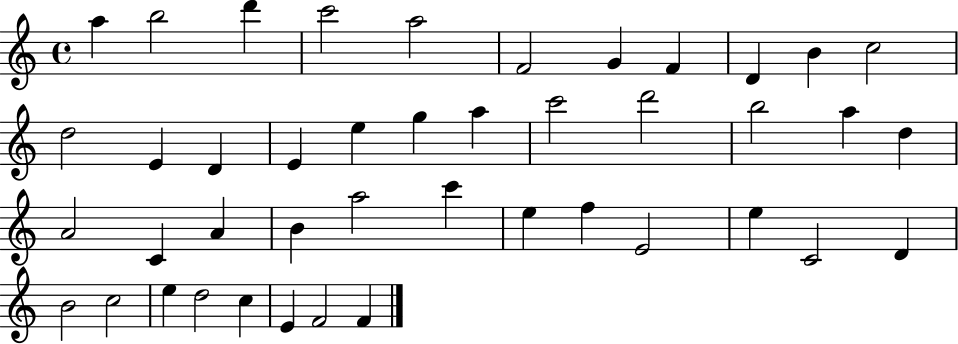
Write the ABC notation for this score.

X:1
T:
M:C
L:1/8
K:C
a2 b4 d'2 | c'4 a4 | F4 G2 F2 | D2 B2 c4 |
d4 E2 D2 | E2 e2 g2 a2 | c'4 d'4 | b4 a2 d2 |
A4 C2 A2 | B2 a4 c'2 | e2 f2 E4 | e2 C4 D2 |
B4 c4 | e2 d4 c2 | E2 F4 F2 |]